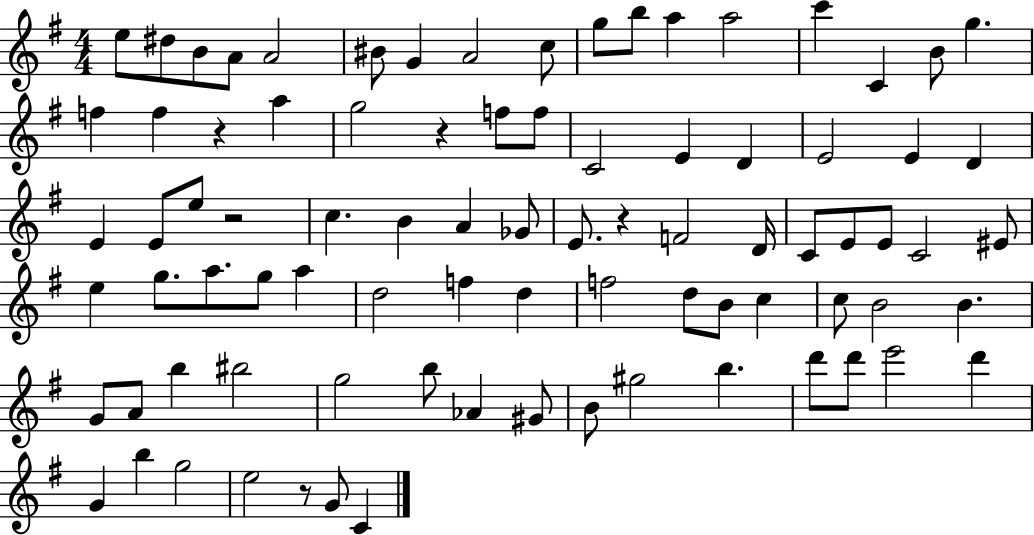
E5/e D#5/e B4/e A4/e A4/h B#4/e G4/q A4/h C5/e G5/e B5/e A5/q A5/h C6/q C4/q B4/e G5/q. F5/q F5/q R/q A5/q G5/h R/q F5/e F5/e C4/h E4/q D4/q E4/h E4/q D4/q E4/q E4/e E5/e R/h C5/q. B4/q A4/q Gb4/e E4/e. R/q F4/h D4/s C4/e E4/e E4/e C4/h E#4/e E5/q G5/e. A5/e. G5/e A5/q D5/h F5/q D5/q F5/h D5/e B4/e C5/q C5/e B4/h B4/q. G4/e A4/e B5/q B#5/h G5/h B5/e Ab4/q G#4/e B4/e G#5/h B5/q. D6/e D6/e E6/h D6/q G4/q B5/q G5/h E5/h R/e G4/e C4/q